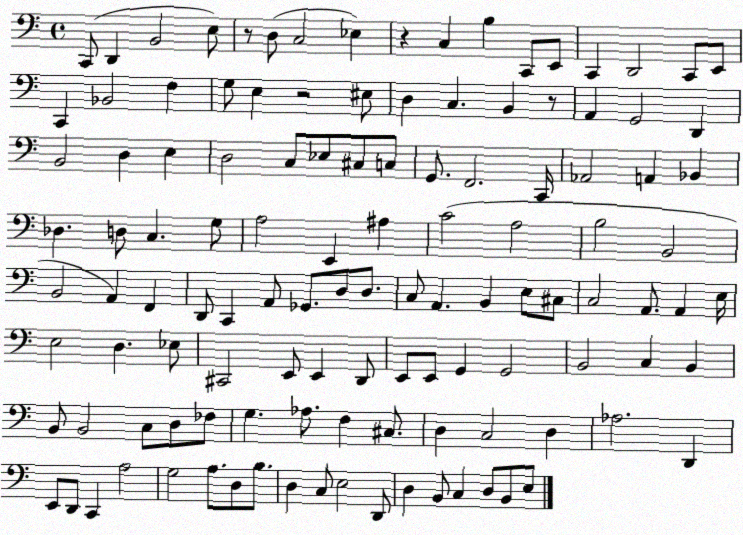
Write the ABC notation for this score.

X:1
T:
M:C
L:1/8
K:C clef=bass
(C,, D,,2 B,,4 E,) | z (D, C,4 _E,2) | z2 C,2 B,2 C,, E,, | C,,2 D,,4 C,, E,, |
C,,2 _B,,4 F,2 | G, E,2 z4 ^E, | D,2 C,3 B,,2 z | A,,2 G,,4 D,,2 |
B,,4 D,2 E,2 | D,4 C, _E, ^C, =C, | G,,3/2 F,,6 C,,/2 | _A,,4 =A,,2 _B,,2 |
_D,3 =D, C,3 G, | A,4 E,,2 ^A,2 | (C4 A,4 | B,4 B,,4 |
B,,4 A,,2) F,,2 | D,, C,,2 A,, _G,,3/2 D, D,3/2 | C, A,,3 B,,2 E, ^C, | C,4 A,,3/2 A,,2 E,/2 |
E,4 D,3 _E, | ^C,,4 E,, E,,2 D,, | E,, E,, G,,2 G,,4 | B,,4 C,2 B,,2 |
B,, B,,4 C, D, _F, | G,3 _A,3/2 F,2 ^C,3/2 | D,2 C,4 D,2 | _A,6 D,,2 |
E,, D,, C,,2 A,4 | G,4 A,3/2 D, B,3/2 | D,2 C, E,4 D,, | D,2 B,, C,2 D, B,, E, |]